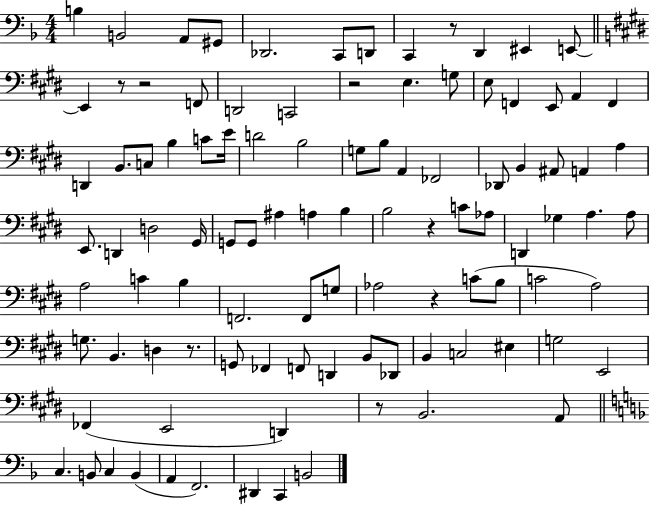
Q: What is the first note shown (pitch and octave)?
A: B3